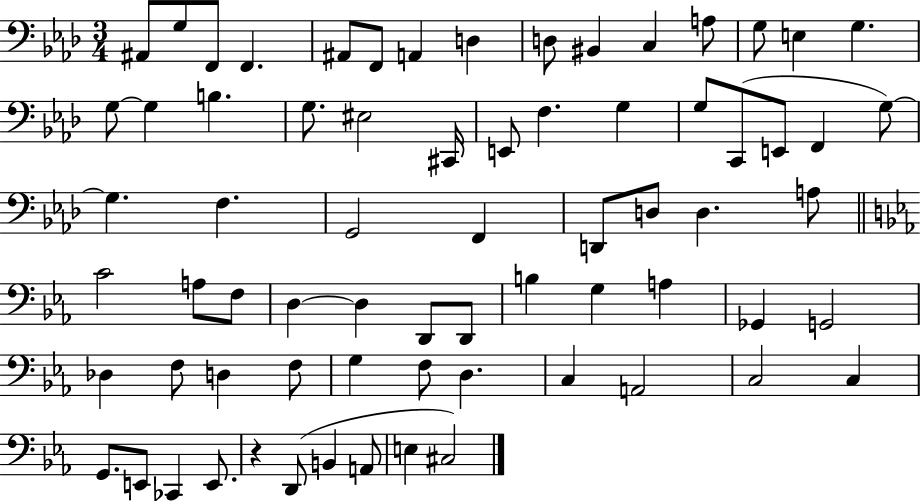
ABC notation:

X:1
T:
M:3/4
L:1/8
K:Ab clef=bass
^A,, G, F,, F,,3 | ^A,, F,, =A,,2 =D,2 | =D, ^B,,2 C,2 =A, | G, =E,2 G,3 |
G,- G,2 =B,3 | G,3/2 ^E,4 ^C,,/2 | =E,, F,3 G,2 | G, (C,, =E,, F,,2 G,-) |
G,3 F,3 | G,,4 F,,2 | =D,, =D, =D,3 =A, ||
K:Cm clef=bass
C4 =A, F, | D,2- D,2 D,, D,, | =B,2 G,2 =A,2 | _G,,2 =G,,4 |
_D,2 F, =D,2 F, | G,2 F, D,3 | C,2 =A,,4 | C,4 C,2 |
G,,3/2 =E,, _C,,2 =E,,3/2 | z2 (D,, =B,,2 =A,, | =E,2 ^C,4) |]